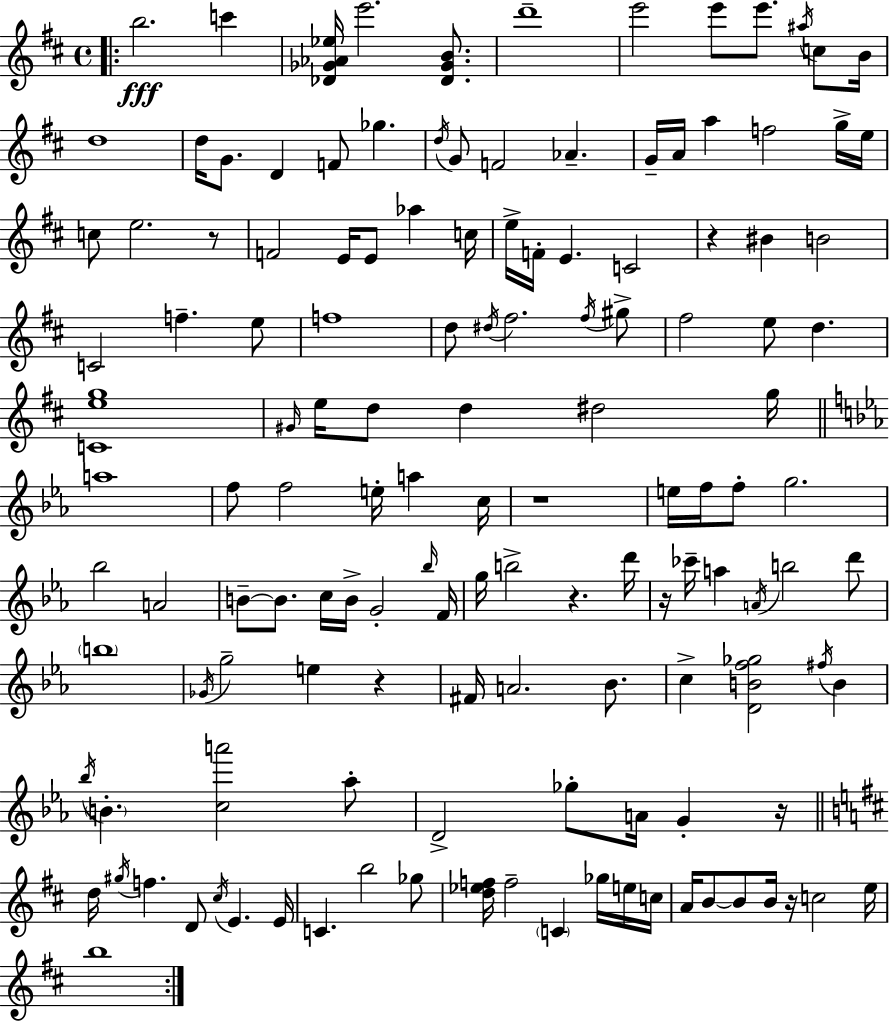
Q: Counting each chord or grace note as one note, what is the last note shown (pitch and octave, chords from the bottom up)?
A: B5